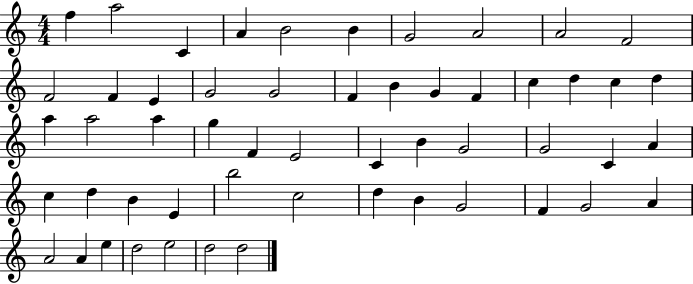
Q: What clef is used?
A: treble